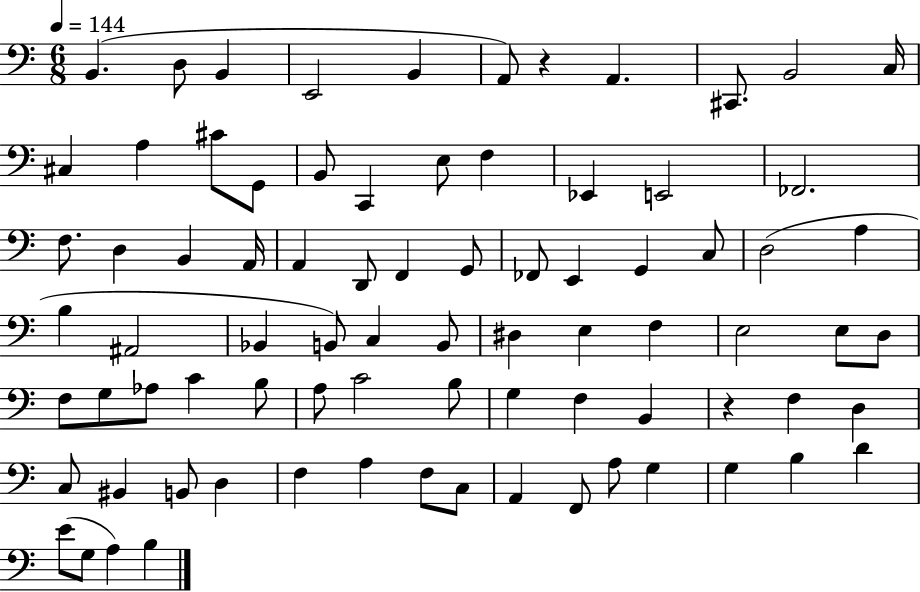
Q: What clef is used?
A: bass